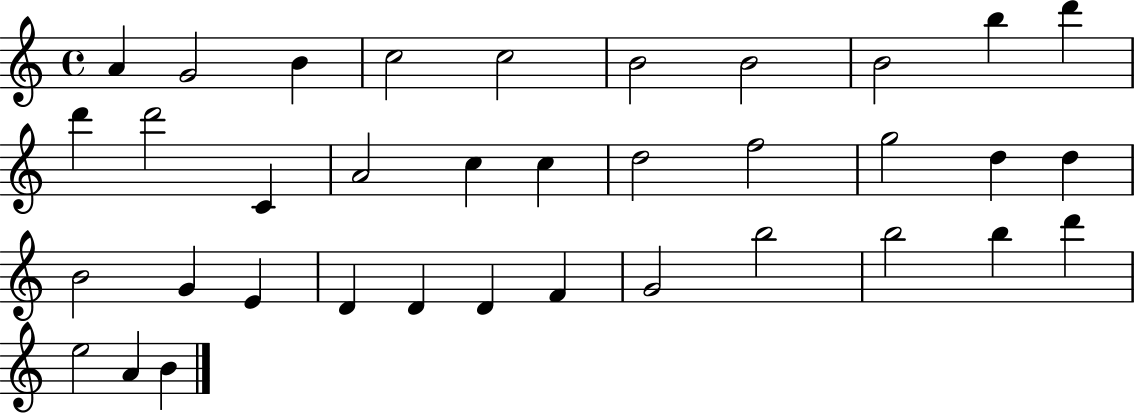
A4/q G4/h B4/q C5/h C5/h B4/h B4/h B4/h B5/q D6/q D6/q D6/h C4/q A4/h C5/q C5/q D5/h F5/h G5/h D5/q D5/q B4/h G4/q E4/q D4/q D4/q D4/q F4/q G4/h B5/h B5/h B5/q D6/q E5/h A4/q B4/q